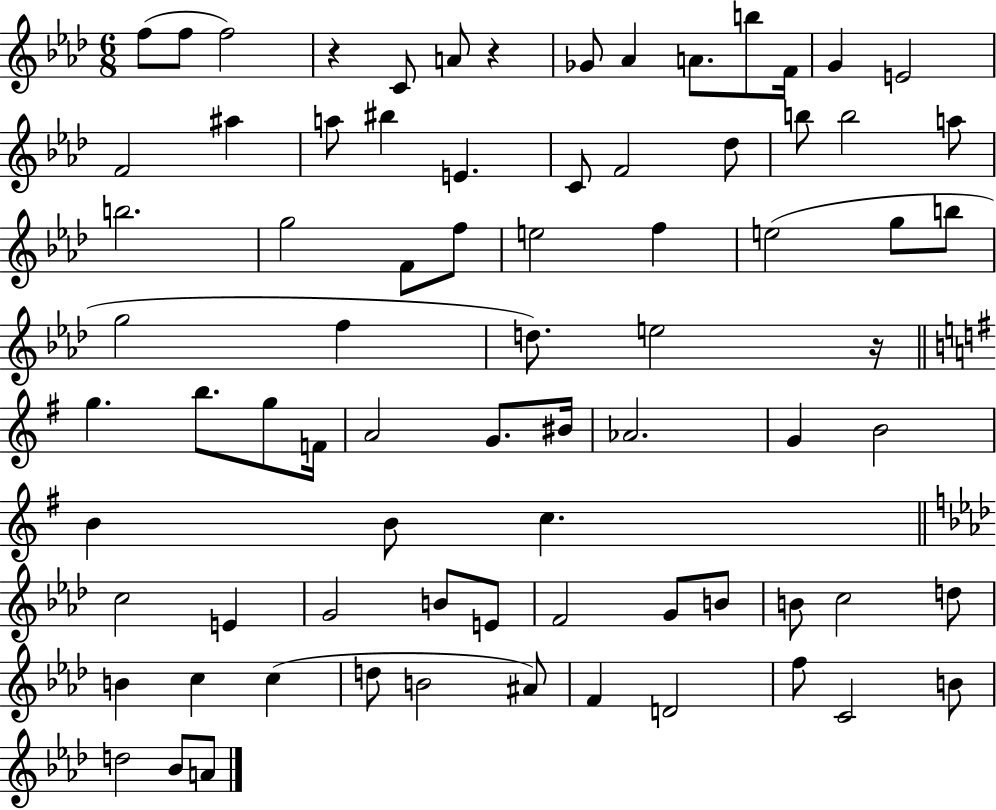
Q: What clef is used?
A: treble